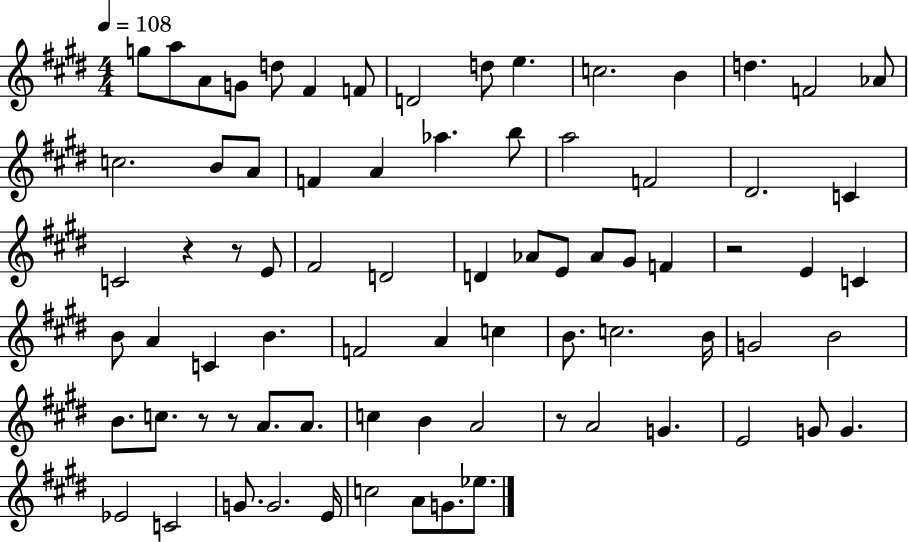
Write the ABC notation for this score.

X:1
T:
M:4/4
L:1/8
Q:1/4=108
K:E
=g a A =G =d F2 =F | =D4 =d e3 | =c6 B2 | =d3 =F4 _A |
=c6 B A | =F2 A2 _a3 b | a4 =F4 | D6 =C2 |
=C4 z2 z E | F4 =D4 | =D2 _A E _A G =F2 | z4 E2 =C2 |
B A2 =C2 B3 | =F4 A2 =c2 | B3/2 =c6 B/2 | =G4 B4 |
B3/2 =c3/2 z z A3/2 A3/2 | =c2 B2 A4 | z A4 =G3 | E4 =G =G3 |
_E4 =C4 | =G3/2 =G6 E/2 | =c4 A =G3/2 _e3/2 |]